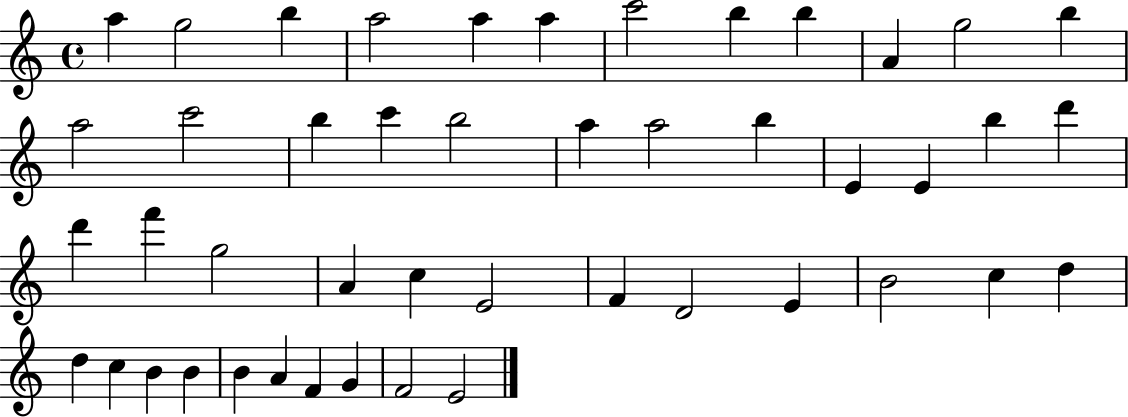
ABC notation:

X:1
T:
M:C
L:1/8
K:C
a2 g4 b2 | a4 a2 a2 | c'4 b2 b2 | A2 g4 b2 |
a4 c'4 | b2 c'2 b4 | a2 a4 b2 | E2 E2 b2 d'2 |
d'2 f'2 g4 | A2 c2 E4 | F2 D4 E2 | B4 c2 d2 |
d2 c2 B2 B2 | B2 A2 F2 G2 | F4 E4 |]